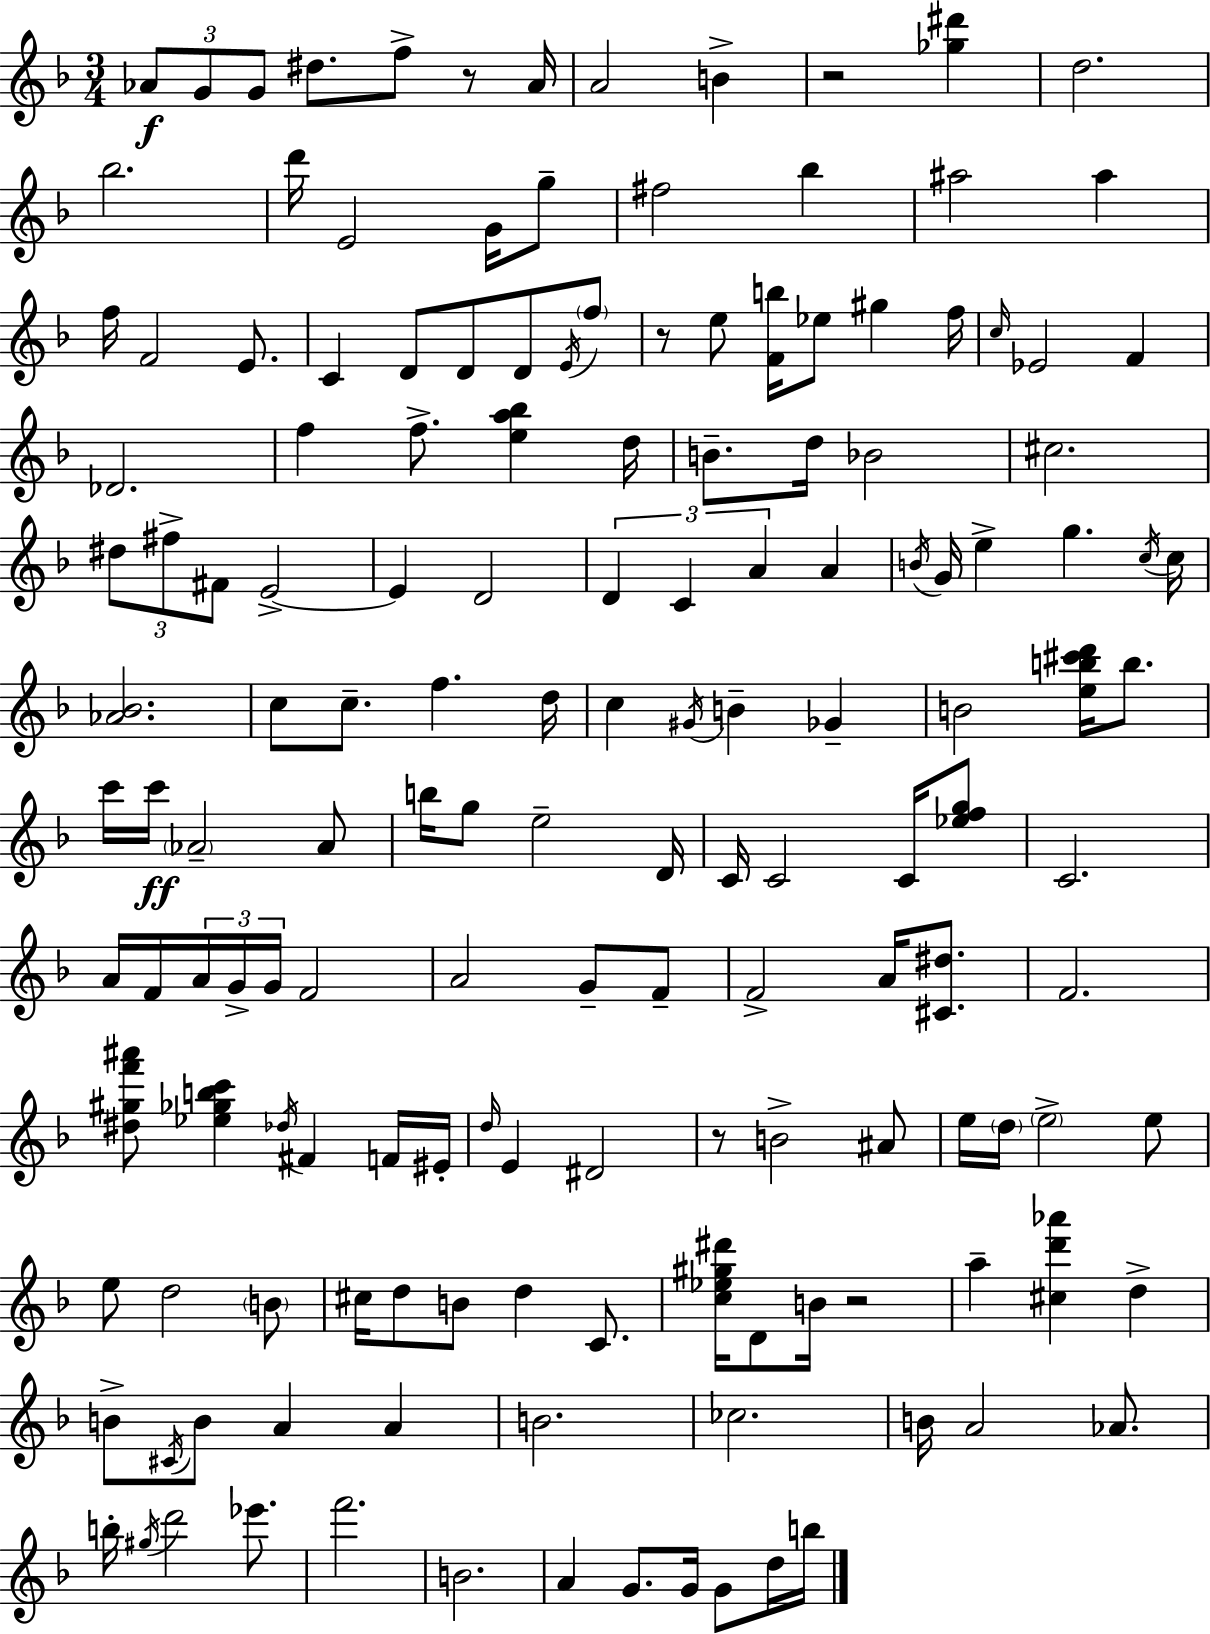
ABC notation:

X:1
T:
M:3/4
L:1/8
K:F
(3!f!_A G G ^d3/2 !accent!f z _A/2 | A4 !accent!=B2 | z4 [_g^d']2 | d6 |
b6 | d'/2 E4 G/2 !tenuto!g | ^f4 b2 | ^a4 ^a2 |
f/2 F4 E3/2 | C2 D D D {/E/2} f | z e [F=b]/2 _e ^g2 f/2 | {c/2} _E4 F2 |
_D6 | f2 !accent!f3/2 [eab]2 d/2 | !tenuto!=B3/2 d/2 _B4 | ^c6 |
(3^d !accent!^f ^F !accent!E4- | E2 D4 | (3D2 C2 A2 A2 | {/=B/2} G/2 !accent!e2 g3 {/c/2} c/2 |
[_AB]6 | c !tenuto!c3/2 f3 d/2 | c2 {/^G/2} !tenuto!=B2 !tenuto!_G2 | =B4 [e=b^c'd']/2 =b3/2 |
c'/2 !ff!c'/2 !tenuto!_A4 _A | =b/2 g !tenuto!e4 D/2 | C/2 C4 C/2 [_efg] | C6 |
A/2 F/2 (3A/2 !accent!G/2 G/2 F4 | A4 !tenuto!G !tenuto!F | !accent!F4 A/2 [^C^d]3/2 | F6 |
[^d^gf'^a'] [_e_g=bc']2 {/_d/2} ^F2 =F/2 .^E/2 | {d/2} E2 ^D4 | z !accent!=B4 ^A | e/2 d/2 !accent!e4 e |
e d4 =B | ^c/2 d =B d2 =C3/2 | [c_e^g^d']/2 =D =B/2 z4 | !tenuto!a2 [^cd'_a']2 !accent!d2 |
!accent!=B {/^C/2} =B A2 A2 | =B6 | _c6 | =B/2 A4 _A3/2 |
.=b/2 {/^g/2} d'4 _e'3/2 | f'6 | =B6 | A2 G3/2 G/2 G d/2 =b/2 |]